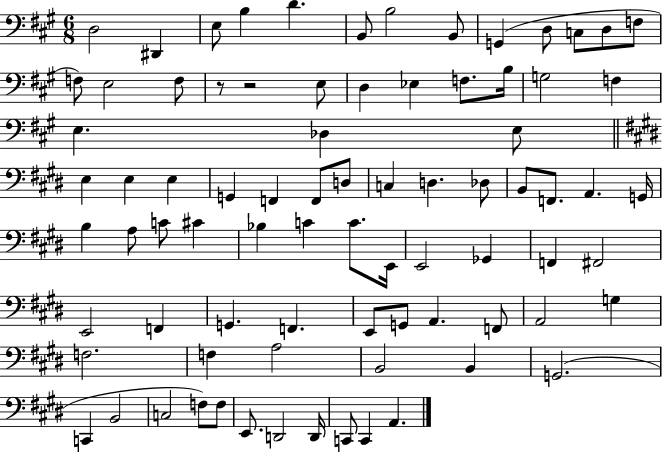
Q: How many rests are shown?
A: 2